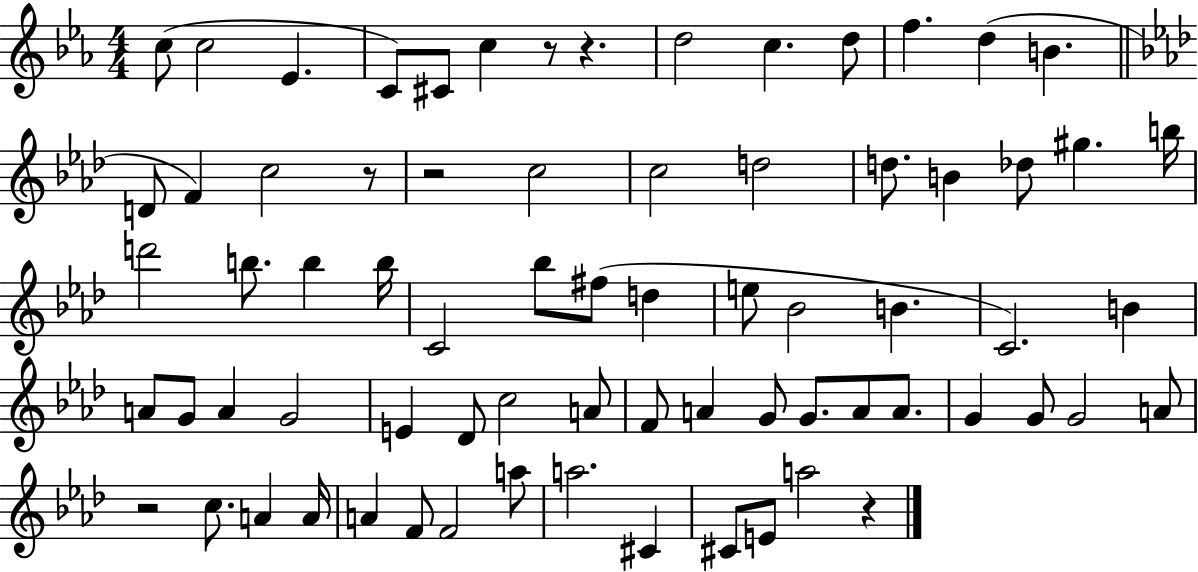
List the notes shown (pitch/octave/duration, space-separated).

C5/e C5/h Eb4/q. C4/e C#4/e C5/q R/e R/q. D5/h C5/q. D5/e F5/q. D5/q B4/q. D4/e F4/q C5/h R/e R/h C5/h C5/h D5/h D5/e. B4/q Db5/e G#5/q. B5/s D6/h B5/e. B5/q B5/s C4/h Bb5/e F#5/e D5/q E5/e Bb4/h B4/q. C4/h. B4/q A4/e G4/e A4/q G4/h E4/q Db4/e C5/h A4/e F4/e A4/q G4/e G4/e. A4/e A4/e. G4/q G4/e G4/h A4/e R/h C5/e. A4/q A4/s A4/q F4/e F4/h A5/e A5/h. C#4/q C#4/e E4/e A5/h R/q